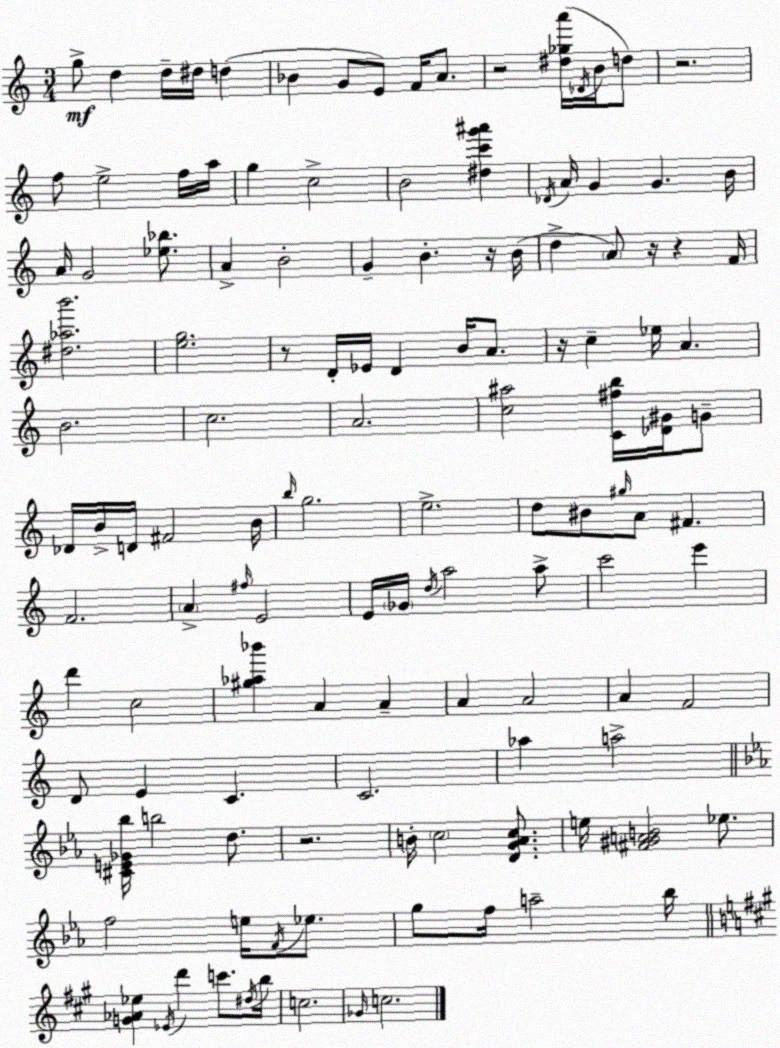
X:1
T:
M:3/4
L:1/8
K:C
!mf!!accent!g d2 !tenuto!d/2 ^d/2 (=d2 | _B2 G E) F/2 A3/2 | z4 ([^d_ga']/2 {/_D/2} B/2 =d) | z6 |
f !accent!e4 f/2 a/2 | g2 !accent!c4 | B4 [^dc'g'^a']2 | {/_D/2} A/2 G2 G3 B/2 |
A/2 G4 [_e_b]3/2 | !accent!A2 .B4 | !tenuto!G2 .B3 z/2 (B/2 | !accent!d2 A) z/2 z2 F/2 |
[^d_ab']6 | [eg]6 | z .D/2 _E/2 D2 B/2 A3/2 | z/2 !tenuto!c2 _e/2 A3 |
B6 | c6 | A6 | [c^a]4 [C^fb]/2 [_D^G]/2 !tenuto!=G |
_D/2 !accent!B/2 =D/2 ^F4 B/2 | {b/2} g6 | !accent!e6 | d ^B {^g/2} A ^F3 |
F6 | !accent!A2 {^f/2} E4 | E/2 _G/2 {/d/2} a4 !accent!a | c'4 e'2 |
d'2 c4 | [^g_a_b']2 =A2 !tenuto!=A2 | A2 A4 | A2 F4 |
D E2 C3 | C6 | _a2 !accent!=a4 ||
K:Eb
[^C=E_Gb]/2 =b4 d3/2 | z6 | .=B/2 c4 [DGAc]3/2 | =e/2 [^F^G=A=B]4 _e3/2 |
f4 =e/2 {/F/2} _e3/2 | g f/2 !tenuto!=a4 b/2 ||
K:A
[=G_A_e]2 {/_E/2} d'2 =c'3/2 {/^d/2} b/2 | =c6 | {_G/2} =c6 |]